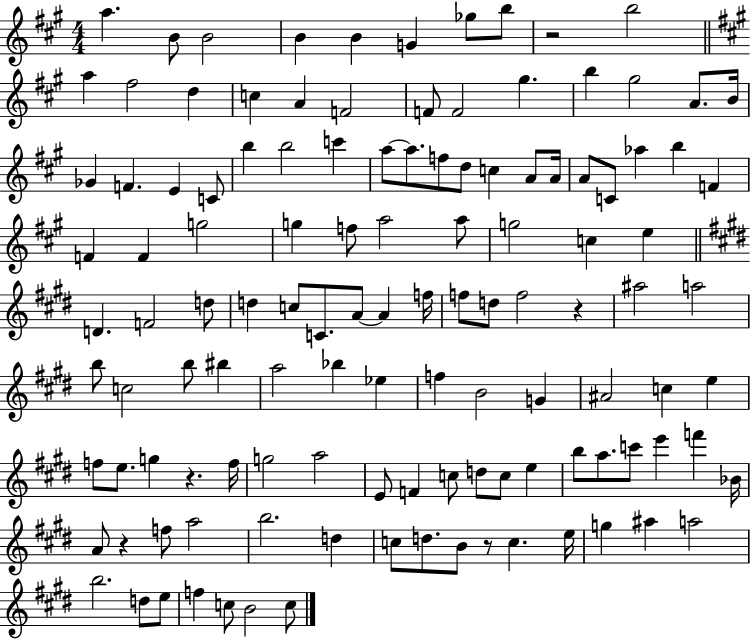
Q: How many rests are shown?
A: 5